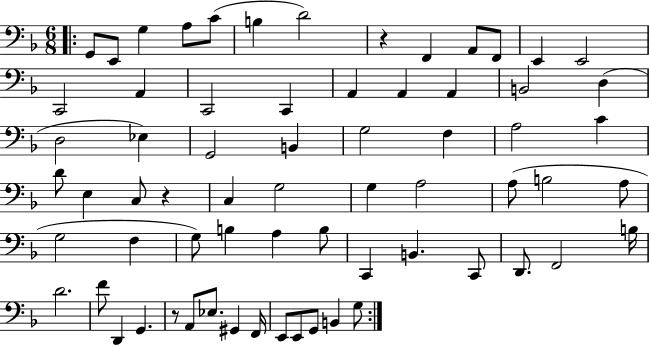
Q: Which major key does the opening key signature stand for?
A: F major